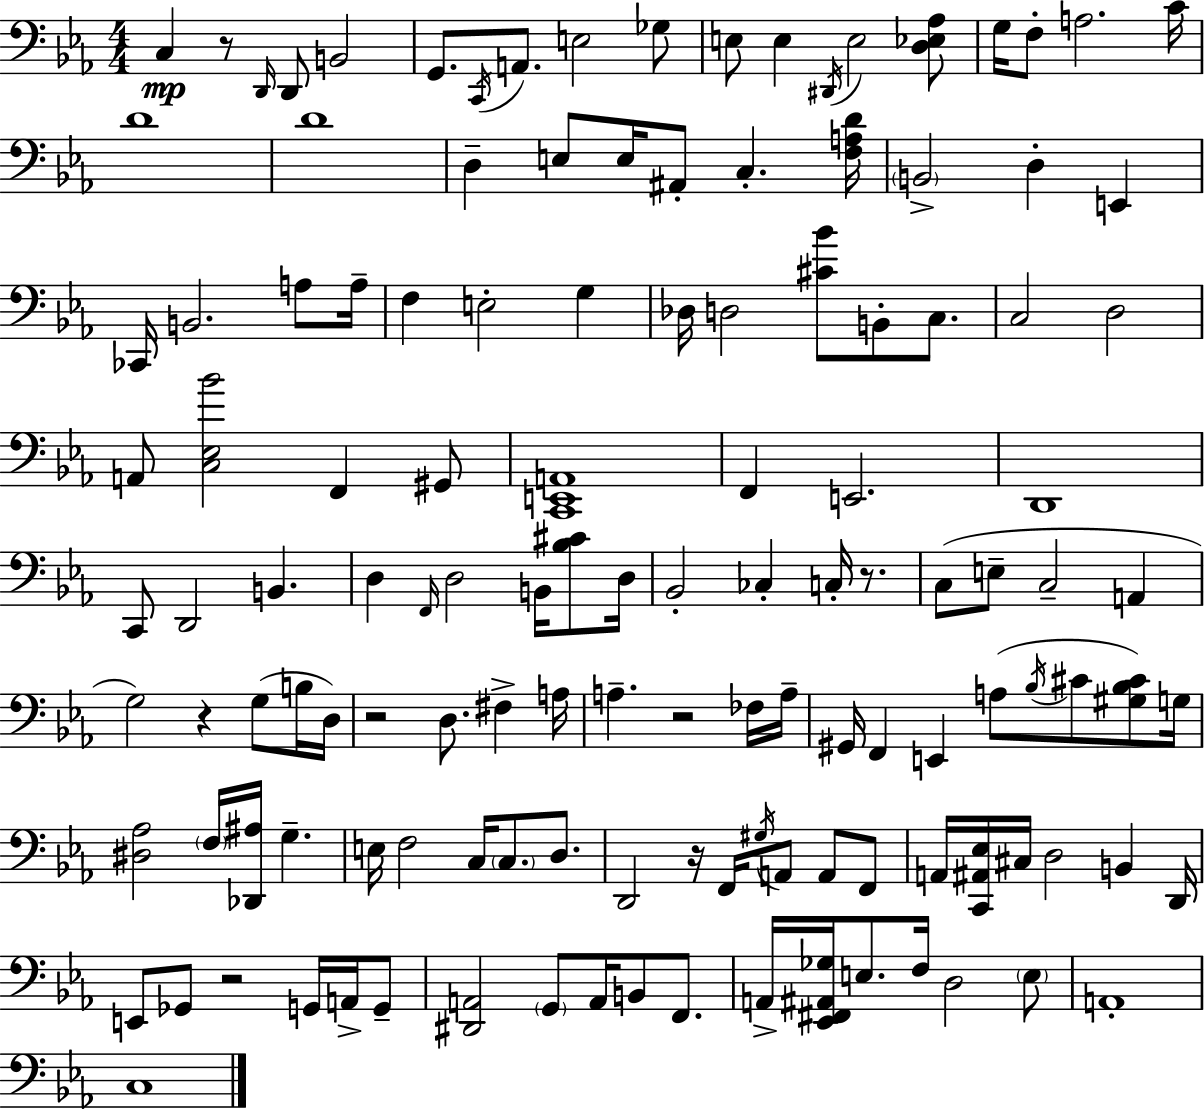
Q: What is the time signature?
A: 4/4